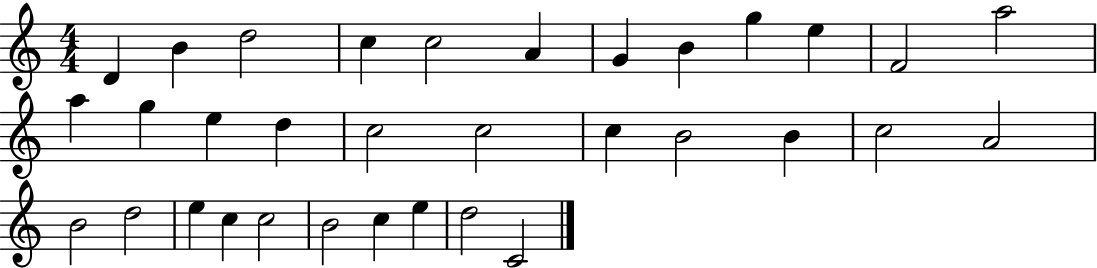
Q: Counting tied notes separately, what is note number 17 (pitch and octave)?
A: C5